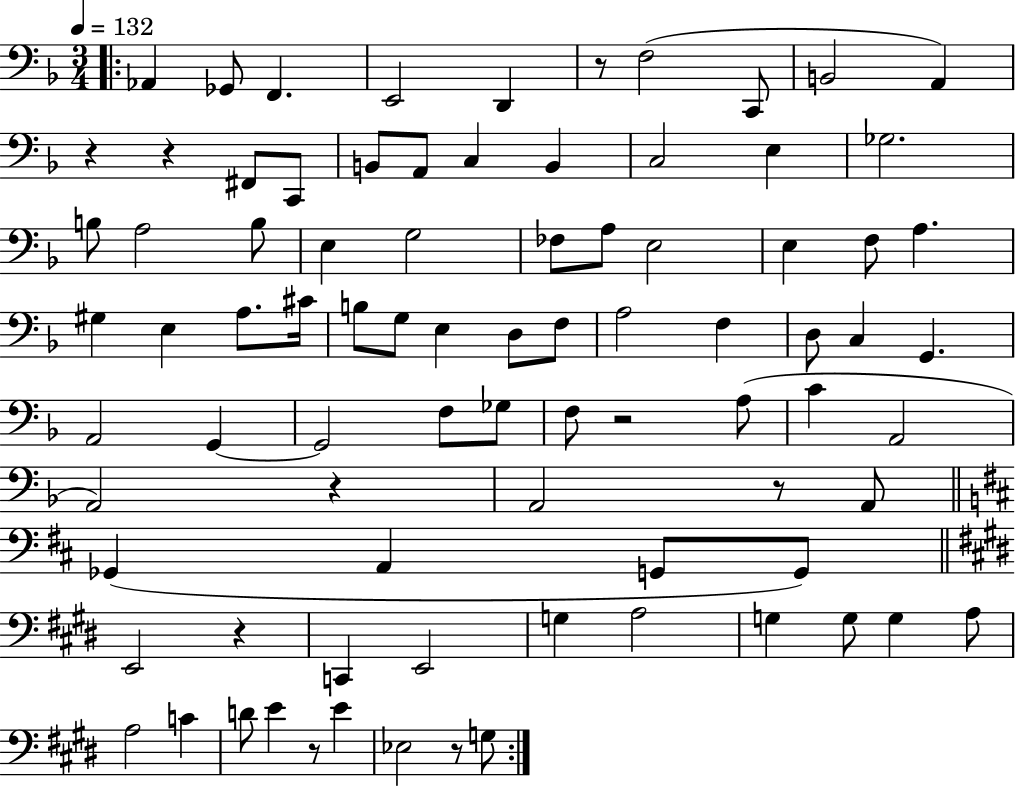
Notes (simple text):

Ab2/q Gb2/e F2/q. E2/h D2/q R/e F3/h C2/e B2/h A2/q R/q R/q F#2/e C2/e B2/e A2/e C3/q B2/q C3/h E3/q Gb3/h. B3/e A3/h B3/e E3/q G3/h Fb3/e A3/e E3/h E3/q F3/e A3/q. G#3/q E3/q A3/e. C#4/s B3/e G3/e E3/q D3/e F3/e A3/h F3/q D3/e C3/q G2/q. A2/h G2/q G2/h F3/e Gb3/e F3/e R/h A3/e C4/q A2/h A2/h R/q A2/h R/e A2/e Gb2/q A2/q G2/e G2/e E2/h R/q C2/q E2/h G3/q A3/h G3/q G3/e G3/q A3/e A3/h C4/q D4/e E4/q R/e E4/q Eb3/h R/e G3/e